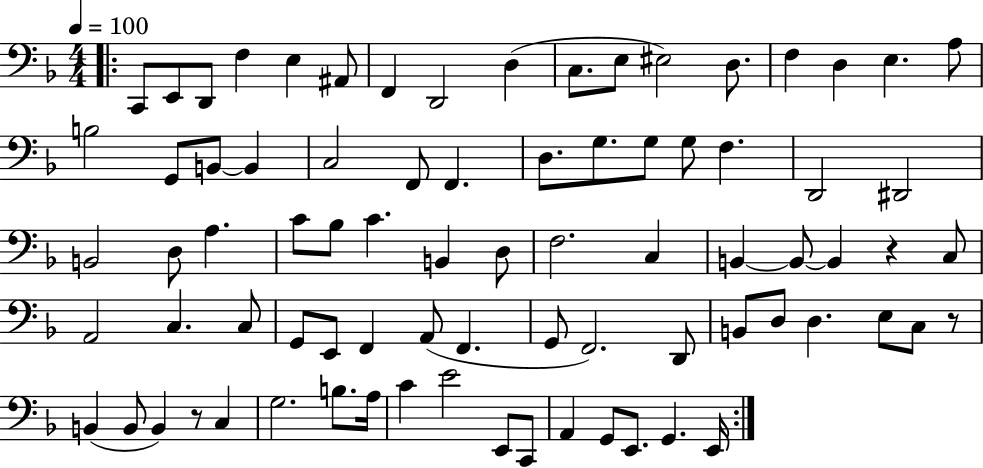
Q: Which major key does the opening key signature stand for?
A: F major